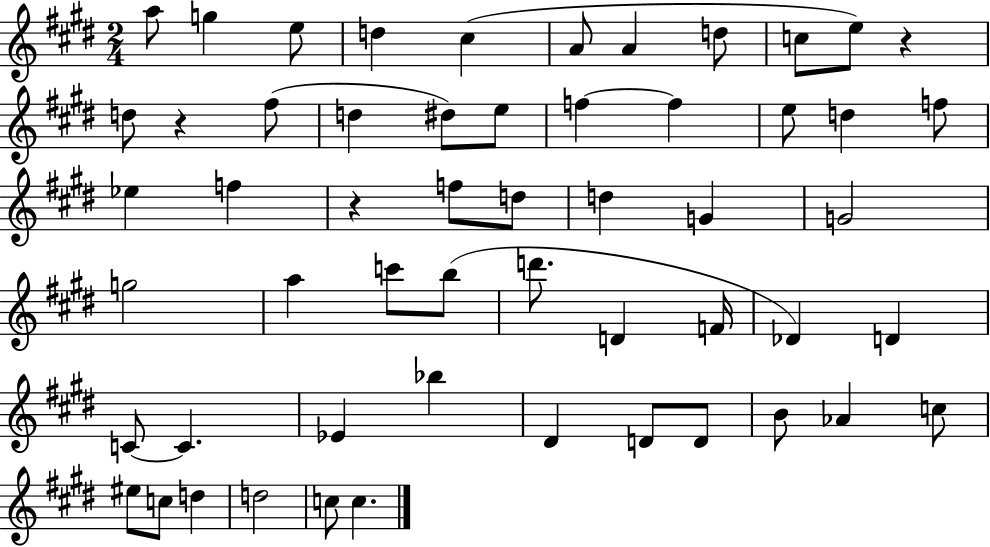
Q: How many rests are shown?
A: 3